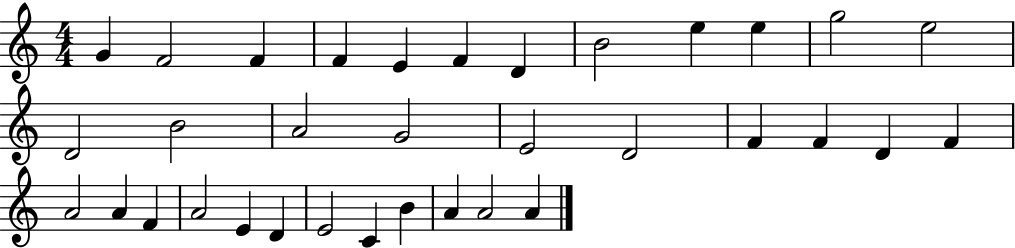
{
  \clef treble
  \numericTimeSignature
  \time 4/4
  \key c \major
  g'4 f'2 f'4 | f'4 e'4 f'4 d'4 | b'2 e''4 e''4 | g''2 e''2 | \break d'2 b'2 | a'2 g'2 | e'2 d'2 | f'4 f'4 d'4 f'4 | \break a'2 a'4 f'4 | a'2 e'4 d'4 | e'2 c'4 b'4 | a'4 a'2 a'4 | \break \bar "|."
}